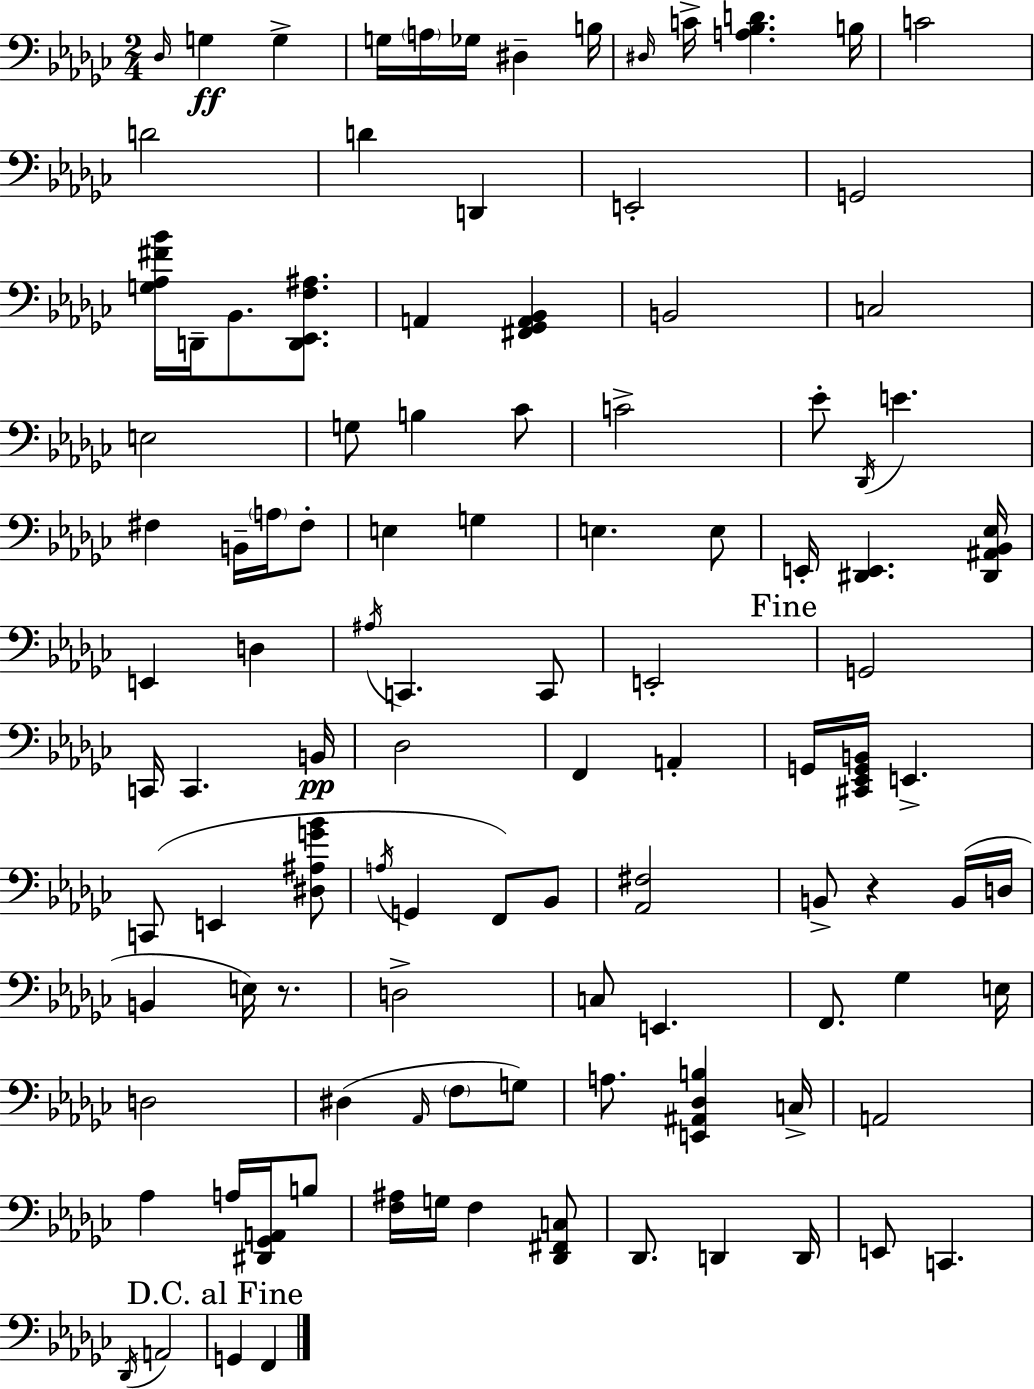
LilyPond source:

{
  \clef bass
  \numericTimeSignature
  \time 2/4
  \key ees \minor
  \grace { des16 }\ff g4 g4-> | g16 \parenthesize a16 ges16 dis4-- b16 | \grace { dis16 } c'16-> <a bes d'>4. b16 | c'2 | \break d'2 | d'4 d,4 | e,2-. | g,2 | \break <g aes fis' bes'>16 d,16-- bes,8. <d, ees, f ais>8. | a,4 <fis, ges, a, bes,>4 | b,2 | c2 | \break e2 | g8 b4 ces'8 | c'2-> | ees'8-. \acciaccatura { des,16 } e'4. | \break fis4 b,16-- \parenthesize a16 fis8-. | e4 g4 | e4. e8 | e,16-. <dis, e,>4. <dis, ais, bes, ees>16 | \break e,4 d4 | \acciaccatura { ais16 } c,4. c,8 | e,2-. | \once \override Score.RehearsalMark.break-visibility = #begin-of-line-invisible \once \override Score.RehearsalMark.self-alignment-X = #RIGHT \mark "Fine" g,2 | \break c,16 c,4. b,16\pp | des2 | f,4 a,4-. | g,16 <cis, ees, g, b,>16 e,4.-> | \break c,8( e,4 <dis ais g' bes'>8 | \acciaccatura { a16 } g,4 f,8) bes,8 | <aes, fis>2 | b,8-> r4 b,16( d16 | \break b,4 e16) r8. | d2-> | c8 e,4. | f,8. ges4 e16 | \break d2 | dis4( \grace { aes,16 } \parenthesize f8 g8) | a8. <e, ais, des b>4 c16-> | a,2 | \break aes4 a16 <dis, ges, a,>16 b8 | <f ais>16 g16 f4 <des, fis, c>8 | des,8. d,4 d,16 | e,8 c,4. | \break \acciaccatura { des,16 } a,2 | g,4 f,4 | \once \override Score.RehearsalMark.break-visibility = #begin-of-line-invisible \once \override Score.RehearsalMark.self-alignment-X = #RIGHT \mark "D.C. al Fine" \bar "|."
}